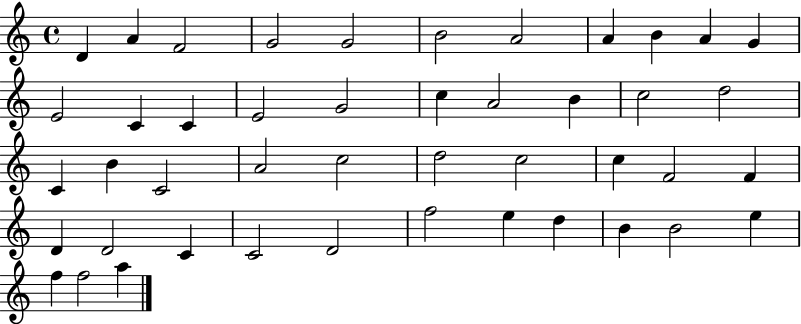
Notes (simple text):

D4/q A4/q F4/h G4/h G4/h B4/h A4/h A4/q B4/q A4/q G4/q E4/h C4/q C4/q E4/h G4/h C5/q A4/h B4/q C5/h D5/h C4/q B4/q C4/h A4/h C5/h D5/h C5/h C5/q F4/h F4/q D4/q D4/h C4/q C4/h D4/h F5/h E5/q D5/q B4/q B4/h E5/q F5/q F5/h A5/q